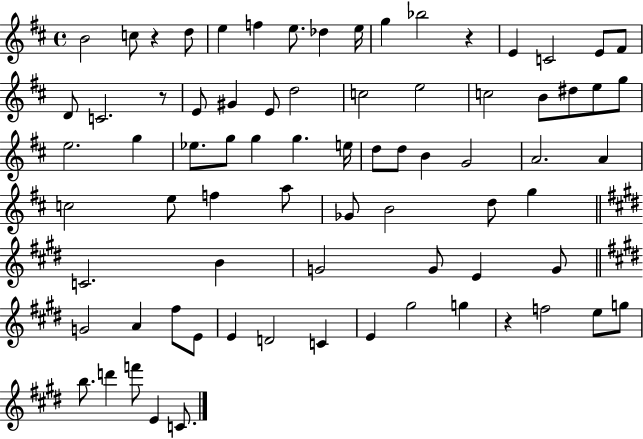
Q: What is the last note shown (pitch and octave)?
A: C4